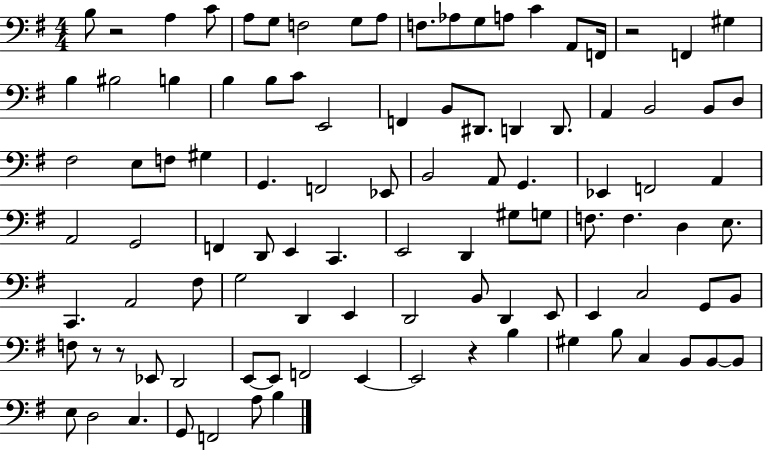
{
  \clef bass
  \numericTimeSignature
  \time 4/4
  \key g \major
  b8 r2 a4 c'8 | a8 g8 f2 g8 a8 | f8. aes8 g8 a8 c'4 a,8 f,16 | r2 f,4 gis4 | \break b4 bis2 b4 | b4 b8 c'8 e,2 | f,4 b,8 dis,8. d,4 d,8. | a,4 b,2 b,8 d8 | \break fis2 e8 f8 gis4 | g,4. f,2 ees,8 | b,2 a,8 g,4. | ees,4 f,2 a,4 | \break a,2 g,2 | f,4 d,8 e,4 c,4. | e,2 d,4 gis8 g8 | f8. f4. d4 e8. | \break c,4. a,2 fis8 | g2 d,4 e,4 | d,2 b,8 d,4 e,8 | e,4 c2 g,8 b,8 | \break f8 r8 r8 ees,8 d,2 | e,8~ e,8 f,2 e,4~ | e,2 r4 b4 | gis4 b8 c4 b,8 b,8~ b,8 | \break e8 d2 c4. | g,8 f,2 a8 b4 | \bar "|."
}